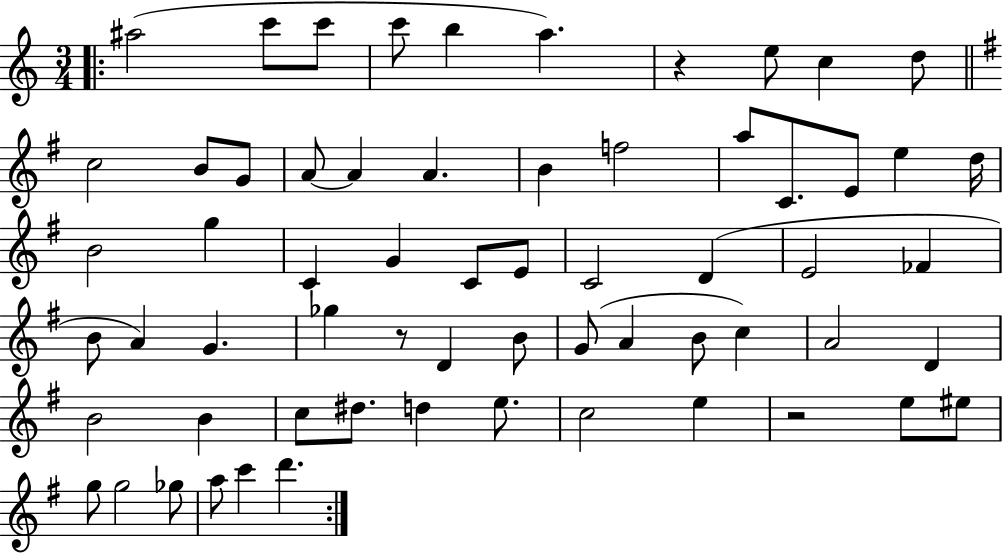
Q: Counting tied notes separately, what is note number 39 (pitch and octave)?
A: G4